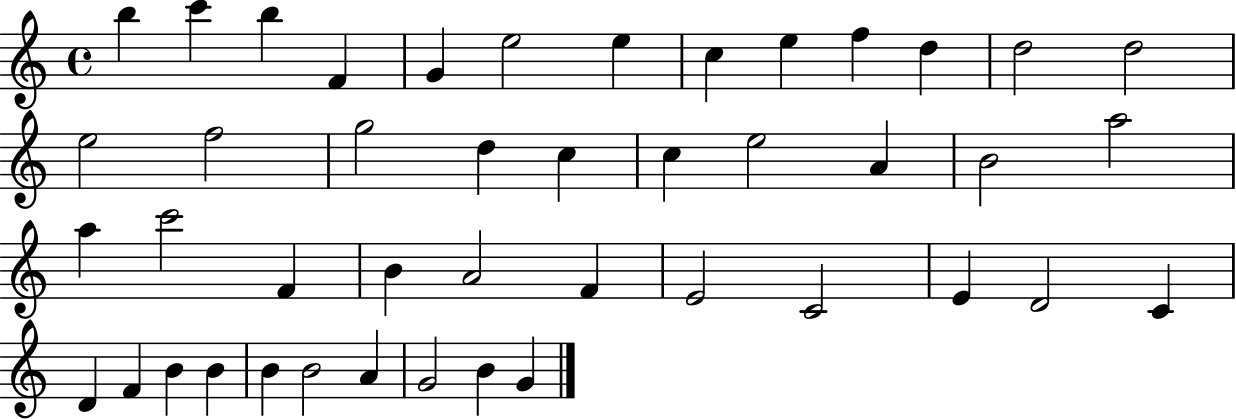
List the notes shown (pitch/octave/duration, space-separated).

B5/q C6/q B5/q F4/q G4/q E5/h E5/q C5/q E5/q F5/q D5/q D5/h D5/h E5/h F5/h G5/h D5/q C5/q C5/q E5/h A4/q B4/h A5/h A5/q C6/h F4/q B4/q A4/h F4/q E4/h C4/h E4/q D4/h C4/q D4/q F4/q B4/q B4/q B4/q B4/h A4/q G4/h B4/q G4/q